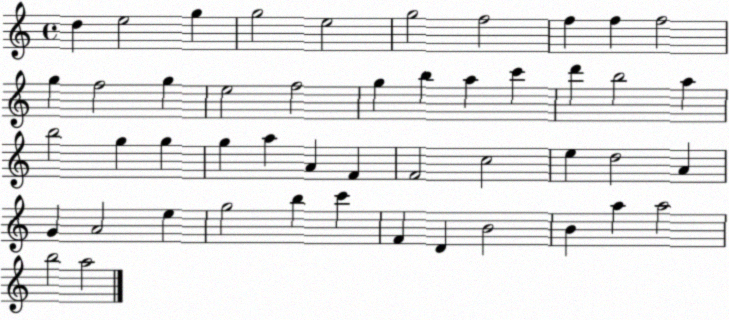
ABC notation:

X:1
T:
M:C
L:1/8
K:C
d2 e4 g2 | g4 e4 | g4 f4 | f2 f2 f4 |
g2 f4 g2 | e4 f4 | g2 b2 a2 c'2 | d'2 b4 a2 |
b4 g2 g2 | g2 a2 A2 F2 | F4 c4 | e2 d4 A2 |
G2 A4 e2 | g4 b2 c'2 | F2 D2 B4 | B2 a2 a4 |
b4 a4 |]